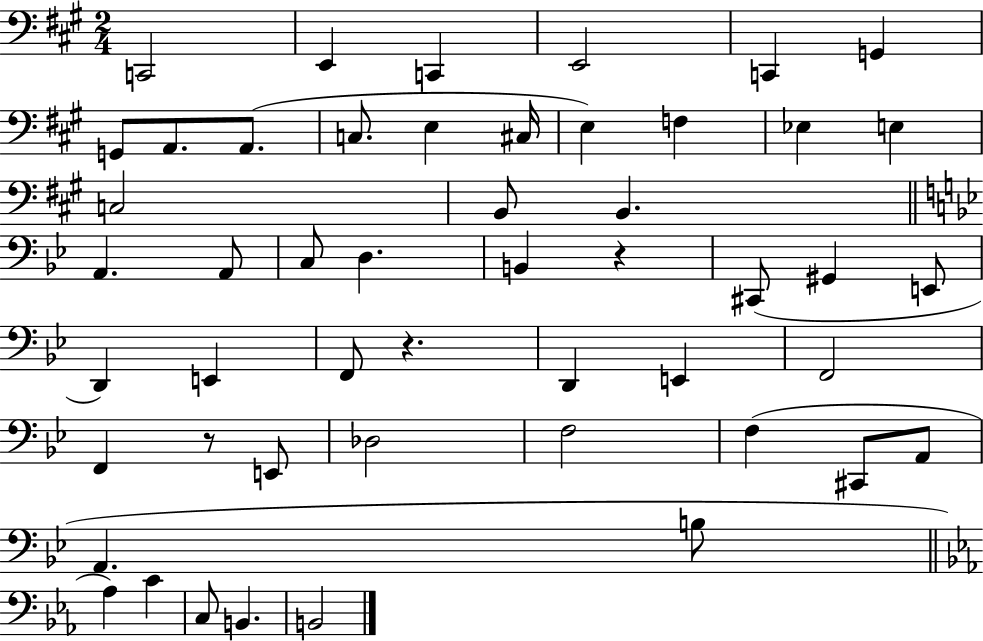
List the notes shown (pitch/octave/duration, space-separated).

C2/h E2/q C2/q E2/h C2/q G2/q G2/e A2/e. A2/e. C3/e. E3/q C#3/s E3/q F3/q Eb3/q E3/q C3/h B2/e B2/q. A2/q. A2/e C3/e D3/q. B2/q R/q C#2/e G#2/q E2/e D2/q E2/q F2/e R/q. D2/q E2/q F2/h F2/q R/e E2/e Db3/h F3/h F3/q C#2/e A2/e A2/q. B3/e Ab3/q C4/q C3/e B2/q. B2/h